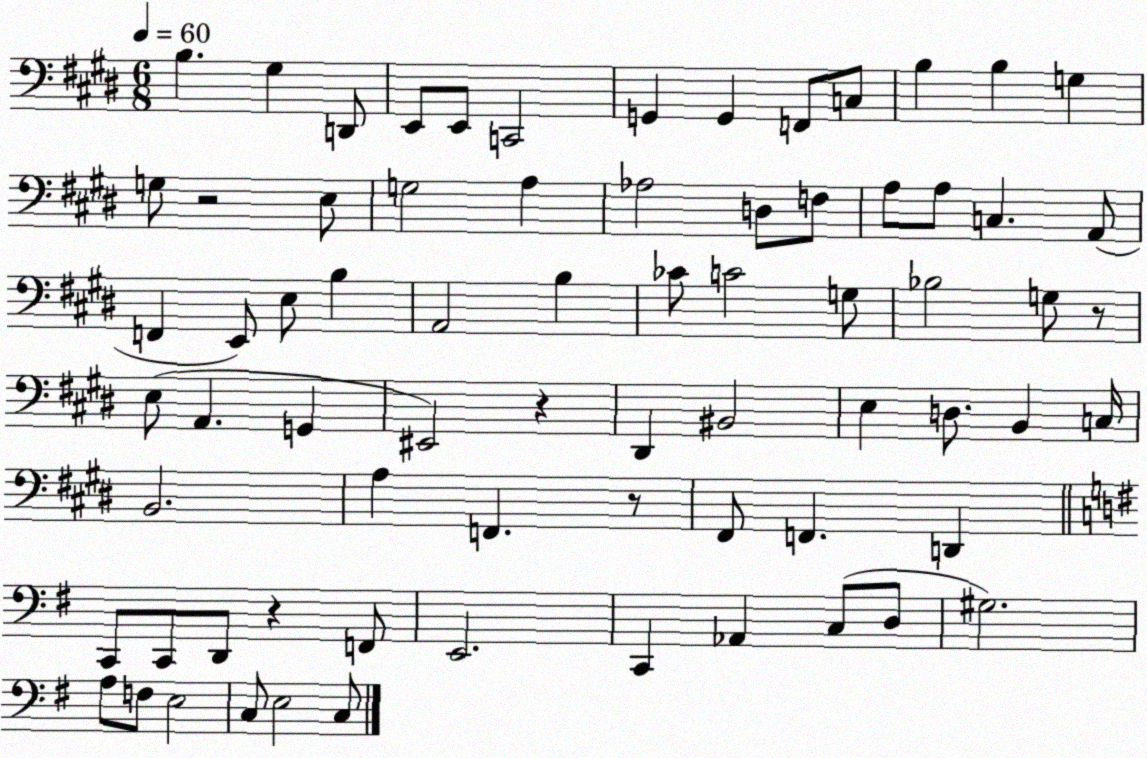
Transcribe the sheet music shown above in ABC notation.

X:1
T:
M:6/8
L:1/8
Q:1/4=60
K:E clef=bass
B,3 G,2 =D,, | E,, E,, =C,,4 | =G,,2 =G,,2 =F,, =C, | B,2 B,2 =G,2 |
=G, z4 E, | =G,4 A,2 | _A,4 =D, =F, | A, A, =C,3 (A,, |
=F,,2 E,,) E, B,2 | A,,4 B,2 | _C =C4 =G, | _B,4 =G, z |
(E, A,,3 =G,,2 | ^E,,4) z2 | D,,2 ^B,,4 | E,2 =D,3/2 B,,2 =C,/2 |
B,,6 | A,2 =F,,3 z | F,, =F,,3 =D,,2 ||
K:G clef=bass
C,, C,, D,, z2 =F,, | E,,6 | C,,2 _A,,2 (C, D, | ^G,6) |
A, =F, E,4 | C, E,4 C, |]